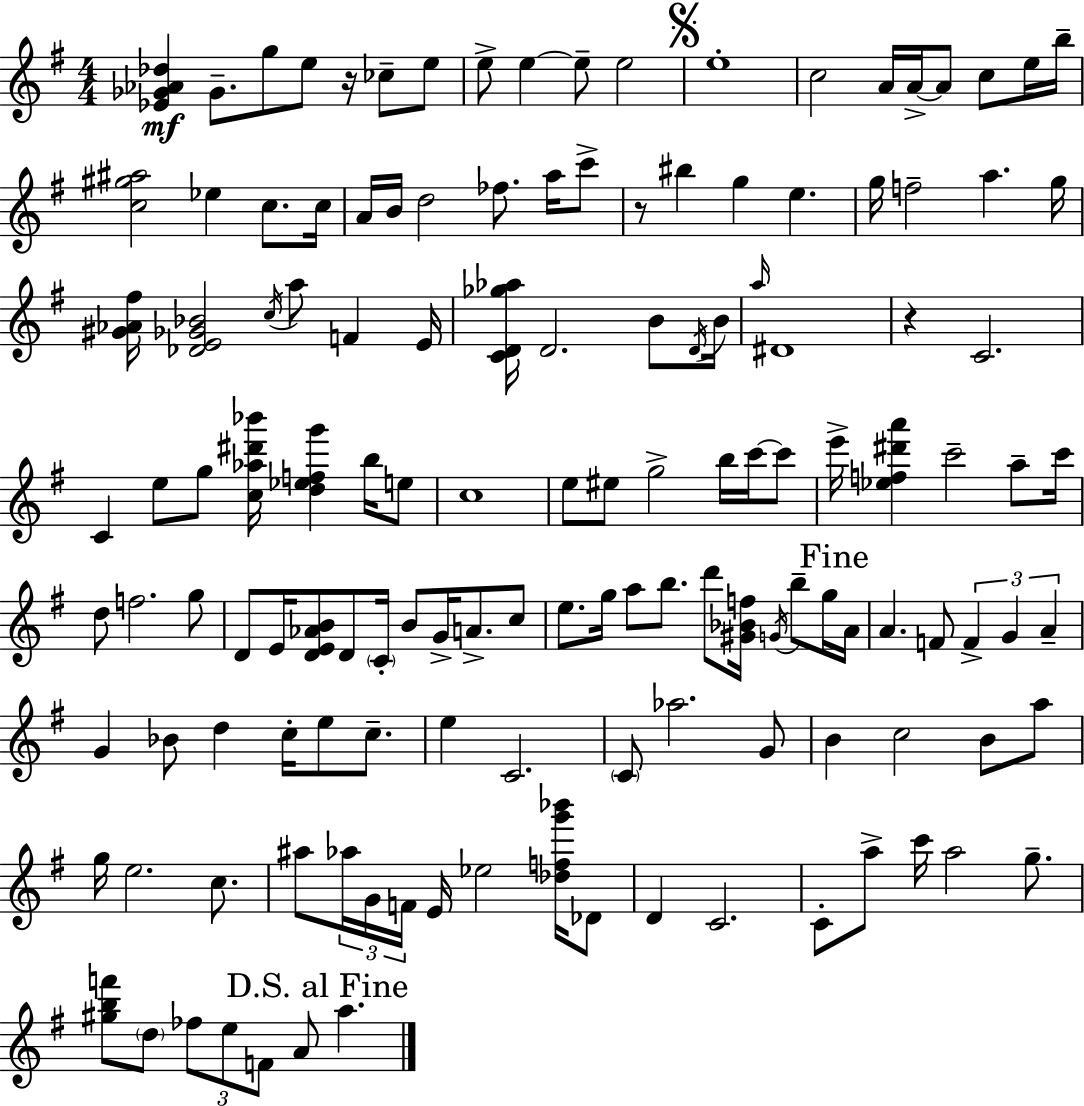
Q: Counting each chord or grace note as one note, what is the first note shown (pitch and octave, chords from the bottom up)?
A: [Eb4,Gb4,Ab4,Db5]